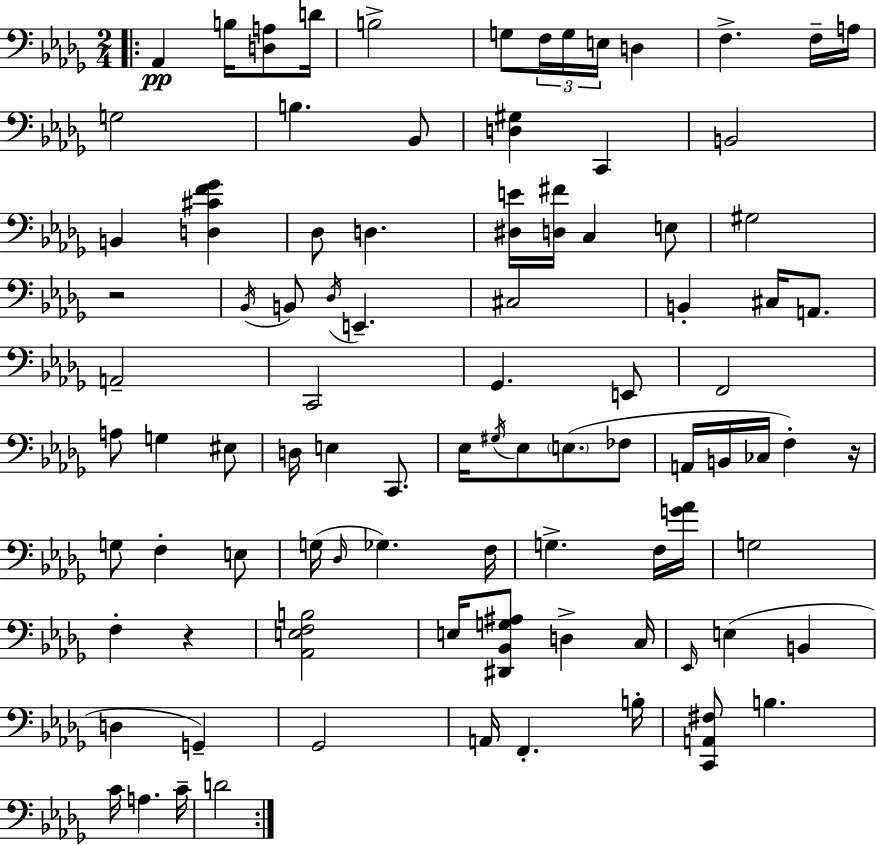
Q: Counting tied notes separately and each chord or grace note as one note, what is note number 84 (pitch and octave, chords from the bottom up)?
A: B3